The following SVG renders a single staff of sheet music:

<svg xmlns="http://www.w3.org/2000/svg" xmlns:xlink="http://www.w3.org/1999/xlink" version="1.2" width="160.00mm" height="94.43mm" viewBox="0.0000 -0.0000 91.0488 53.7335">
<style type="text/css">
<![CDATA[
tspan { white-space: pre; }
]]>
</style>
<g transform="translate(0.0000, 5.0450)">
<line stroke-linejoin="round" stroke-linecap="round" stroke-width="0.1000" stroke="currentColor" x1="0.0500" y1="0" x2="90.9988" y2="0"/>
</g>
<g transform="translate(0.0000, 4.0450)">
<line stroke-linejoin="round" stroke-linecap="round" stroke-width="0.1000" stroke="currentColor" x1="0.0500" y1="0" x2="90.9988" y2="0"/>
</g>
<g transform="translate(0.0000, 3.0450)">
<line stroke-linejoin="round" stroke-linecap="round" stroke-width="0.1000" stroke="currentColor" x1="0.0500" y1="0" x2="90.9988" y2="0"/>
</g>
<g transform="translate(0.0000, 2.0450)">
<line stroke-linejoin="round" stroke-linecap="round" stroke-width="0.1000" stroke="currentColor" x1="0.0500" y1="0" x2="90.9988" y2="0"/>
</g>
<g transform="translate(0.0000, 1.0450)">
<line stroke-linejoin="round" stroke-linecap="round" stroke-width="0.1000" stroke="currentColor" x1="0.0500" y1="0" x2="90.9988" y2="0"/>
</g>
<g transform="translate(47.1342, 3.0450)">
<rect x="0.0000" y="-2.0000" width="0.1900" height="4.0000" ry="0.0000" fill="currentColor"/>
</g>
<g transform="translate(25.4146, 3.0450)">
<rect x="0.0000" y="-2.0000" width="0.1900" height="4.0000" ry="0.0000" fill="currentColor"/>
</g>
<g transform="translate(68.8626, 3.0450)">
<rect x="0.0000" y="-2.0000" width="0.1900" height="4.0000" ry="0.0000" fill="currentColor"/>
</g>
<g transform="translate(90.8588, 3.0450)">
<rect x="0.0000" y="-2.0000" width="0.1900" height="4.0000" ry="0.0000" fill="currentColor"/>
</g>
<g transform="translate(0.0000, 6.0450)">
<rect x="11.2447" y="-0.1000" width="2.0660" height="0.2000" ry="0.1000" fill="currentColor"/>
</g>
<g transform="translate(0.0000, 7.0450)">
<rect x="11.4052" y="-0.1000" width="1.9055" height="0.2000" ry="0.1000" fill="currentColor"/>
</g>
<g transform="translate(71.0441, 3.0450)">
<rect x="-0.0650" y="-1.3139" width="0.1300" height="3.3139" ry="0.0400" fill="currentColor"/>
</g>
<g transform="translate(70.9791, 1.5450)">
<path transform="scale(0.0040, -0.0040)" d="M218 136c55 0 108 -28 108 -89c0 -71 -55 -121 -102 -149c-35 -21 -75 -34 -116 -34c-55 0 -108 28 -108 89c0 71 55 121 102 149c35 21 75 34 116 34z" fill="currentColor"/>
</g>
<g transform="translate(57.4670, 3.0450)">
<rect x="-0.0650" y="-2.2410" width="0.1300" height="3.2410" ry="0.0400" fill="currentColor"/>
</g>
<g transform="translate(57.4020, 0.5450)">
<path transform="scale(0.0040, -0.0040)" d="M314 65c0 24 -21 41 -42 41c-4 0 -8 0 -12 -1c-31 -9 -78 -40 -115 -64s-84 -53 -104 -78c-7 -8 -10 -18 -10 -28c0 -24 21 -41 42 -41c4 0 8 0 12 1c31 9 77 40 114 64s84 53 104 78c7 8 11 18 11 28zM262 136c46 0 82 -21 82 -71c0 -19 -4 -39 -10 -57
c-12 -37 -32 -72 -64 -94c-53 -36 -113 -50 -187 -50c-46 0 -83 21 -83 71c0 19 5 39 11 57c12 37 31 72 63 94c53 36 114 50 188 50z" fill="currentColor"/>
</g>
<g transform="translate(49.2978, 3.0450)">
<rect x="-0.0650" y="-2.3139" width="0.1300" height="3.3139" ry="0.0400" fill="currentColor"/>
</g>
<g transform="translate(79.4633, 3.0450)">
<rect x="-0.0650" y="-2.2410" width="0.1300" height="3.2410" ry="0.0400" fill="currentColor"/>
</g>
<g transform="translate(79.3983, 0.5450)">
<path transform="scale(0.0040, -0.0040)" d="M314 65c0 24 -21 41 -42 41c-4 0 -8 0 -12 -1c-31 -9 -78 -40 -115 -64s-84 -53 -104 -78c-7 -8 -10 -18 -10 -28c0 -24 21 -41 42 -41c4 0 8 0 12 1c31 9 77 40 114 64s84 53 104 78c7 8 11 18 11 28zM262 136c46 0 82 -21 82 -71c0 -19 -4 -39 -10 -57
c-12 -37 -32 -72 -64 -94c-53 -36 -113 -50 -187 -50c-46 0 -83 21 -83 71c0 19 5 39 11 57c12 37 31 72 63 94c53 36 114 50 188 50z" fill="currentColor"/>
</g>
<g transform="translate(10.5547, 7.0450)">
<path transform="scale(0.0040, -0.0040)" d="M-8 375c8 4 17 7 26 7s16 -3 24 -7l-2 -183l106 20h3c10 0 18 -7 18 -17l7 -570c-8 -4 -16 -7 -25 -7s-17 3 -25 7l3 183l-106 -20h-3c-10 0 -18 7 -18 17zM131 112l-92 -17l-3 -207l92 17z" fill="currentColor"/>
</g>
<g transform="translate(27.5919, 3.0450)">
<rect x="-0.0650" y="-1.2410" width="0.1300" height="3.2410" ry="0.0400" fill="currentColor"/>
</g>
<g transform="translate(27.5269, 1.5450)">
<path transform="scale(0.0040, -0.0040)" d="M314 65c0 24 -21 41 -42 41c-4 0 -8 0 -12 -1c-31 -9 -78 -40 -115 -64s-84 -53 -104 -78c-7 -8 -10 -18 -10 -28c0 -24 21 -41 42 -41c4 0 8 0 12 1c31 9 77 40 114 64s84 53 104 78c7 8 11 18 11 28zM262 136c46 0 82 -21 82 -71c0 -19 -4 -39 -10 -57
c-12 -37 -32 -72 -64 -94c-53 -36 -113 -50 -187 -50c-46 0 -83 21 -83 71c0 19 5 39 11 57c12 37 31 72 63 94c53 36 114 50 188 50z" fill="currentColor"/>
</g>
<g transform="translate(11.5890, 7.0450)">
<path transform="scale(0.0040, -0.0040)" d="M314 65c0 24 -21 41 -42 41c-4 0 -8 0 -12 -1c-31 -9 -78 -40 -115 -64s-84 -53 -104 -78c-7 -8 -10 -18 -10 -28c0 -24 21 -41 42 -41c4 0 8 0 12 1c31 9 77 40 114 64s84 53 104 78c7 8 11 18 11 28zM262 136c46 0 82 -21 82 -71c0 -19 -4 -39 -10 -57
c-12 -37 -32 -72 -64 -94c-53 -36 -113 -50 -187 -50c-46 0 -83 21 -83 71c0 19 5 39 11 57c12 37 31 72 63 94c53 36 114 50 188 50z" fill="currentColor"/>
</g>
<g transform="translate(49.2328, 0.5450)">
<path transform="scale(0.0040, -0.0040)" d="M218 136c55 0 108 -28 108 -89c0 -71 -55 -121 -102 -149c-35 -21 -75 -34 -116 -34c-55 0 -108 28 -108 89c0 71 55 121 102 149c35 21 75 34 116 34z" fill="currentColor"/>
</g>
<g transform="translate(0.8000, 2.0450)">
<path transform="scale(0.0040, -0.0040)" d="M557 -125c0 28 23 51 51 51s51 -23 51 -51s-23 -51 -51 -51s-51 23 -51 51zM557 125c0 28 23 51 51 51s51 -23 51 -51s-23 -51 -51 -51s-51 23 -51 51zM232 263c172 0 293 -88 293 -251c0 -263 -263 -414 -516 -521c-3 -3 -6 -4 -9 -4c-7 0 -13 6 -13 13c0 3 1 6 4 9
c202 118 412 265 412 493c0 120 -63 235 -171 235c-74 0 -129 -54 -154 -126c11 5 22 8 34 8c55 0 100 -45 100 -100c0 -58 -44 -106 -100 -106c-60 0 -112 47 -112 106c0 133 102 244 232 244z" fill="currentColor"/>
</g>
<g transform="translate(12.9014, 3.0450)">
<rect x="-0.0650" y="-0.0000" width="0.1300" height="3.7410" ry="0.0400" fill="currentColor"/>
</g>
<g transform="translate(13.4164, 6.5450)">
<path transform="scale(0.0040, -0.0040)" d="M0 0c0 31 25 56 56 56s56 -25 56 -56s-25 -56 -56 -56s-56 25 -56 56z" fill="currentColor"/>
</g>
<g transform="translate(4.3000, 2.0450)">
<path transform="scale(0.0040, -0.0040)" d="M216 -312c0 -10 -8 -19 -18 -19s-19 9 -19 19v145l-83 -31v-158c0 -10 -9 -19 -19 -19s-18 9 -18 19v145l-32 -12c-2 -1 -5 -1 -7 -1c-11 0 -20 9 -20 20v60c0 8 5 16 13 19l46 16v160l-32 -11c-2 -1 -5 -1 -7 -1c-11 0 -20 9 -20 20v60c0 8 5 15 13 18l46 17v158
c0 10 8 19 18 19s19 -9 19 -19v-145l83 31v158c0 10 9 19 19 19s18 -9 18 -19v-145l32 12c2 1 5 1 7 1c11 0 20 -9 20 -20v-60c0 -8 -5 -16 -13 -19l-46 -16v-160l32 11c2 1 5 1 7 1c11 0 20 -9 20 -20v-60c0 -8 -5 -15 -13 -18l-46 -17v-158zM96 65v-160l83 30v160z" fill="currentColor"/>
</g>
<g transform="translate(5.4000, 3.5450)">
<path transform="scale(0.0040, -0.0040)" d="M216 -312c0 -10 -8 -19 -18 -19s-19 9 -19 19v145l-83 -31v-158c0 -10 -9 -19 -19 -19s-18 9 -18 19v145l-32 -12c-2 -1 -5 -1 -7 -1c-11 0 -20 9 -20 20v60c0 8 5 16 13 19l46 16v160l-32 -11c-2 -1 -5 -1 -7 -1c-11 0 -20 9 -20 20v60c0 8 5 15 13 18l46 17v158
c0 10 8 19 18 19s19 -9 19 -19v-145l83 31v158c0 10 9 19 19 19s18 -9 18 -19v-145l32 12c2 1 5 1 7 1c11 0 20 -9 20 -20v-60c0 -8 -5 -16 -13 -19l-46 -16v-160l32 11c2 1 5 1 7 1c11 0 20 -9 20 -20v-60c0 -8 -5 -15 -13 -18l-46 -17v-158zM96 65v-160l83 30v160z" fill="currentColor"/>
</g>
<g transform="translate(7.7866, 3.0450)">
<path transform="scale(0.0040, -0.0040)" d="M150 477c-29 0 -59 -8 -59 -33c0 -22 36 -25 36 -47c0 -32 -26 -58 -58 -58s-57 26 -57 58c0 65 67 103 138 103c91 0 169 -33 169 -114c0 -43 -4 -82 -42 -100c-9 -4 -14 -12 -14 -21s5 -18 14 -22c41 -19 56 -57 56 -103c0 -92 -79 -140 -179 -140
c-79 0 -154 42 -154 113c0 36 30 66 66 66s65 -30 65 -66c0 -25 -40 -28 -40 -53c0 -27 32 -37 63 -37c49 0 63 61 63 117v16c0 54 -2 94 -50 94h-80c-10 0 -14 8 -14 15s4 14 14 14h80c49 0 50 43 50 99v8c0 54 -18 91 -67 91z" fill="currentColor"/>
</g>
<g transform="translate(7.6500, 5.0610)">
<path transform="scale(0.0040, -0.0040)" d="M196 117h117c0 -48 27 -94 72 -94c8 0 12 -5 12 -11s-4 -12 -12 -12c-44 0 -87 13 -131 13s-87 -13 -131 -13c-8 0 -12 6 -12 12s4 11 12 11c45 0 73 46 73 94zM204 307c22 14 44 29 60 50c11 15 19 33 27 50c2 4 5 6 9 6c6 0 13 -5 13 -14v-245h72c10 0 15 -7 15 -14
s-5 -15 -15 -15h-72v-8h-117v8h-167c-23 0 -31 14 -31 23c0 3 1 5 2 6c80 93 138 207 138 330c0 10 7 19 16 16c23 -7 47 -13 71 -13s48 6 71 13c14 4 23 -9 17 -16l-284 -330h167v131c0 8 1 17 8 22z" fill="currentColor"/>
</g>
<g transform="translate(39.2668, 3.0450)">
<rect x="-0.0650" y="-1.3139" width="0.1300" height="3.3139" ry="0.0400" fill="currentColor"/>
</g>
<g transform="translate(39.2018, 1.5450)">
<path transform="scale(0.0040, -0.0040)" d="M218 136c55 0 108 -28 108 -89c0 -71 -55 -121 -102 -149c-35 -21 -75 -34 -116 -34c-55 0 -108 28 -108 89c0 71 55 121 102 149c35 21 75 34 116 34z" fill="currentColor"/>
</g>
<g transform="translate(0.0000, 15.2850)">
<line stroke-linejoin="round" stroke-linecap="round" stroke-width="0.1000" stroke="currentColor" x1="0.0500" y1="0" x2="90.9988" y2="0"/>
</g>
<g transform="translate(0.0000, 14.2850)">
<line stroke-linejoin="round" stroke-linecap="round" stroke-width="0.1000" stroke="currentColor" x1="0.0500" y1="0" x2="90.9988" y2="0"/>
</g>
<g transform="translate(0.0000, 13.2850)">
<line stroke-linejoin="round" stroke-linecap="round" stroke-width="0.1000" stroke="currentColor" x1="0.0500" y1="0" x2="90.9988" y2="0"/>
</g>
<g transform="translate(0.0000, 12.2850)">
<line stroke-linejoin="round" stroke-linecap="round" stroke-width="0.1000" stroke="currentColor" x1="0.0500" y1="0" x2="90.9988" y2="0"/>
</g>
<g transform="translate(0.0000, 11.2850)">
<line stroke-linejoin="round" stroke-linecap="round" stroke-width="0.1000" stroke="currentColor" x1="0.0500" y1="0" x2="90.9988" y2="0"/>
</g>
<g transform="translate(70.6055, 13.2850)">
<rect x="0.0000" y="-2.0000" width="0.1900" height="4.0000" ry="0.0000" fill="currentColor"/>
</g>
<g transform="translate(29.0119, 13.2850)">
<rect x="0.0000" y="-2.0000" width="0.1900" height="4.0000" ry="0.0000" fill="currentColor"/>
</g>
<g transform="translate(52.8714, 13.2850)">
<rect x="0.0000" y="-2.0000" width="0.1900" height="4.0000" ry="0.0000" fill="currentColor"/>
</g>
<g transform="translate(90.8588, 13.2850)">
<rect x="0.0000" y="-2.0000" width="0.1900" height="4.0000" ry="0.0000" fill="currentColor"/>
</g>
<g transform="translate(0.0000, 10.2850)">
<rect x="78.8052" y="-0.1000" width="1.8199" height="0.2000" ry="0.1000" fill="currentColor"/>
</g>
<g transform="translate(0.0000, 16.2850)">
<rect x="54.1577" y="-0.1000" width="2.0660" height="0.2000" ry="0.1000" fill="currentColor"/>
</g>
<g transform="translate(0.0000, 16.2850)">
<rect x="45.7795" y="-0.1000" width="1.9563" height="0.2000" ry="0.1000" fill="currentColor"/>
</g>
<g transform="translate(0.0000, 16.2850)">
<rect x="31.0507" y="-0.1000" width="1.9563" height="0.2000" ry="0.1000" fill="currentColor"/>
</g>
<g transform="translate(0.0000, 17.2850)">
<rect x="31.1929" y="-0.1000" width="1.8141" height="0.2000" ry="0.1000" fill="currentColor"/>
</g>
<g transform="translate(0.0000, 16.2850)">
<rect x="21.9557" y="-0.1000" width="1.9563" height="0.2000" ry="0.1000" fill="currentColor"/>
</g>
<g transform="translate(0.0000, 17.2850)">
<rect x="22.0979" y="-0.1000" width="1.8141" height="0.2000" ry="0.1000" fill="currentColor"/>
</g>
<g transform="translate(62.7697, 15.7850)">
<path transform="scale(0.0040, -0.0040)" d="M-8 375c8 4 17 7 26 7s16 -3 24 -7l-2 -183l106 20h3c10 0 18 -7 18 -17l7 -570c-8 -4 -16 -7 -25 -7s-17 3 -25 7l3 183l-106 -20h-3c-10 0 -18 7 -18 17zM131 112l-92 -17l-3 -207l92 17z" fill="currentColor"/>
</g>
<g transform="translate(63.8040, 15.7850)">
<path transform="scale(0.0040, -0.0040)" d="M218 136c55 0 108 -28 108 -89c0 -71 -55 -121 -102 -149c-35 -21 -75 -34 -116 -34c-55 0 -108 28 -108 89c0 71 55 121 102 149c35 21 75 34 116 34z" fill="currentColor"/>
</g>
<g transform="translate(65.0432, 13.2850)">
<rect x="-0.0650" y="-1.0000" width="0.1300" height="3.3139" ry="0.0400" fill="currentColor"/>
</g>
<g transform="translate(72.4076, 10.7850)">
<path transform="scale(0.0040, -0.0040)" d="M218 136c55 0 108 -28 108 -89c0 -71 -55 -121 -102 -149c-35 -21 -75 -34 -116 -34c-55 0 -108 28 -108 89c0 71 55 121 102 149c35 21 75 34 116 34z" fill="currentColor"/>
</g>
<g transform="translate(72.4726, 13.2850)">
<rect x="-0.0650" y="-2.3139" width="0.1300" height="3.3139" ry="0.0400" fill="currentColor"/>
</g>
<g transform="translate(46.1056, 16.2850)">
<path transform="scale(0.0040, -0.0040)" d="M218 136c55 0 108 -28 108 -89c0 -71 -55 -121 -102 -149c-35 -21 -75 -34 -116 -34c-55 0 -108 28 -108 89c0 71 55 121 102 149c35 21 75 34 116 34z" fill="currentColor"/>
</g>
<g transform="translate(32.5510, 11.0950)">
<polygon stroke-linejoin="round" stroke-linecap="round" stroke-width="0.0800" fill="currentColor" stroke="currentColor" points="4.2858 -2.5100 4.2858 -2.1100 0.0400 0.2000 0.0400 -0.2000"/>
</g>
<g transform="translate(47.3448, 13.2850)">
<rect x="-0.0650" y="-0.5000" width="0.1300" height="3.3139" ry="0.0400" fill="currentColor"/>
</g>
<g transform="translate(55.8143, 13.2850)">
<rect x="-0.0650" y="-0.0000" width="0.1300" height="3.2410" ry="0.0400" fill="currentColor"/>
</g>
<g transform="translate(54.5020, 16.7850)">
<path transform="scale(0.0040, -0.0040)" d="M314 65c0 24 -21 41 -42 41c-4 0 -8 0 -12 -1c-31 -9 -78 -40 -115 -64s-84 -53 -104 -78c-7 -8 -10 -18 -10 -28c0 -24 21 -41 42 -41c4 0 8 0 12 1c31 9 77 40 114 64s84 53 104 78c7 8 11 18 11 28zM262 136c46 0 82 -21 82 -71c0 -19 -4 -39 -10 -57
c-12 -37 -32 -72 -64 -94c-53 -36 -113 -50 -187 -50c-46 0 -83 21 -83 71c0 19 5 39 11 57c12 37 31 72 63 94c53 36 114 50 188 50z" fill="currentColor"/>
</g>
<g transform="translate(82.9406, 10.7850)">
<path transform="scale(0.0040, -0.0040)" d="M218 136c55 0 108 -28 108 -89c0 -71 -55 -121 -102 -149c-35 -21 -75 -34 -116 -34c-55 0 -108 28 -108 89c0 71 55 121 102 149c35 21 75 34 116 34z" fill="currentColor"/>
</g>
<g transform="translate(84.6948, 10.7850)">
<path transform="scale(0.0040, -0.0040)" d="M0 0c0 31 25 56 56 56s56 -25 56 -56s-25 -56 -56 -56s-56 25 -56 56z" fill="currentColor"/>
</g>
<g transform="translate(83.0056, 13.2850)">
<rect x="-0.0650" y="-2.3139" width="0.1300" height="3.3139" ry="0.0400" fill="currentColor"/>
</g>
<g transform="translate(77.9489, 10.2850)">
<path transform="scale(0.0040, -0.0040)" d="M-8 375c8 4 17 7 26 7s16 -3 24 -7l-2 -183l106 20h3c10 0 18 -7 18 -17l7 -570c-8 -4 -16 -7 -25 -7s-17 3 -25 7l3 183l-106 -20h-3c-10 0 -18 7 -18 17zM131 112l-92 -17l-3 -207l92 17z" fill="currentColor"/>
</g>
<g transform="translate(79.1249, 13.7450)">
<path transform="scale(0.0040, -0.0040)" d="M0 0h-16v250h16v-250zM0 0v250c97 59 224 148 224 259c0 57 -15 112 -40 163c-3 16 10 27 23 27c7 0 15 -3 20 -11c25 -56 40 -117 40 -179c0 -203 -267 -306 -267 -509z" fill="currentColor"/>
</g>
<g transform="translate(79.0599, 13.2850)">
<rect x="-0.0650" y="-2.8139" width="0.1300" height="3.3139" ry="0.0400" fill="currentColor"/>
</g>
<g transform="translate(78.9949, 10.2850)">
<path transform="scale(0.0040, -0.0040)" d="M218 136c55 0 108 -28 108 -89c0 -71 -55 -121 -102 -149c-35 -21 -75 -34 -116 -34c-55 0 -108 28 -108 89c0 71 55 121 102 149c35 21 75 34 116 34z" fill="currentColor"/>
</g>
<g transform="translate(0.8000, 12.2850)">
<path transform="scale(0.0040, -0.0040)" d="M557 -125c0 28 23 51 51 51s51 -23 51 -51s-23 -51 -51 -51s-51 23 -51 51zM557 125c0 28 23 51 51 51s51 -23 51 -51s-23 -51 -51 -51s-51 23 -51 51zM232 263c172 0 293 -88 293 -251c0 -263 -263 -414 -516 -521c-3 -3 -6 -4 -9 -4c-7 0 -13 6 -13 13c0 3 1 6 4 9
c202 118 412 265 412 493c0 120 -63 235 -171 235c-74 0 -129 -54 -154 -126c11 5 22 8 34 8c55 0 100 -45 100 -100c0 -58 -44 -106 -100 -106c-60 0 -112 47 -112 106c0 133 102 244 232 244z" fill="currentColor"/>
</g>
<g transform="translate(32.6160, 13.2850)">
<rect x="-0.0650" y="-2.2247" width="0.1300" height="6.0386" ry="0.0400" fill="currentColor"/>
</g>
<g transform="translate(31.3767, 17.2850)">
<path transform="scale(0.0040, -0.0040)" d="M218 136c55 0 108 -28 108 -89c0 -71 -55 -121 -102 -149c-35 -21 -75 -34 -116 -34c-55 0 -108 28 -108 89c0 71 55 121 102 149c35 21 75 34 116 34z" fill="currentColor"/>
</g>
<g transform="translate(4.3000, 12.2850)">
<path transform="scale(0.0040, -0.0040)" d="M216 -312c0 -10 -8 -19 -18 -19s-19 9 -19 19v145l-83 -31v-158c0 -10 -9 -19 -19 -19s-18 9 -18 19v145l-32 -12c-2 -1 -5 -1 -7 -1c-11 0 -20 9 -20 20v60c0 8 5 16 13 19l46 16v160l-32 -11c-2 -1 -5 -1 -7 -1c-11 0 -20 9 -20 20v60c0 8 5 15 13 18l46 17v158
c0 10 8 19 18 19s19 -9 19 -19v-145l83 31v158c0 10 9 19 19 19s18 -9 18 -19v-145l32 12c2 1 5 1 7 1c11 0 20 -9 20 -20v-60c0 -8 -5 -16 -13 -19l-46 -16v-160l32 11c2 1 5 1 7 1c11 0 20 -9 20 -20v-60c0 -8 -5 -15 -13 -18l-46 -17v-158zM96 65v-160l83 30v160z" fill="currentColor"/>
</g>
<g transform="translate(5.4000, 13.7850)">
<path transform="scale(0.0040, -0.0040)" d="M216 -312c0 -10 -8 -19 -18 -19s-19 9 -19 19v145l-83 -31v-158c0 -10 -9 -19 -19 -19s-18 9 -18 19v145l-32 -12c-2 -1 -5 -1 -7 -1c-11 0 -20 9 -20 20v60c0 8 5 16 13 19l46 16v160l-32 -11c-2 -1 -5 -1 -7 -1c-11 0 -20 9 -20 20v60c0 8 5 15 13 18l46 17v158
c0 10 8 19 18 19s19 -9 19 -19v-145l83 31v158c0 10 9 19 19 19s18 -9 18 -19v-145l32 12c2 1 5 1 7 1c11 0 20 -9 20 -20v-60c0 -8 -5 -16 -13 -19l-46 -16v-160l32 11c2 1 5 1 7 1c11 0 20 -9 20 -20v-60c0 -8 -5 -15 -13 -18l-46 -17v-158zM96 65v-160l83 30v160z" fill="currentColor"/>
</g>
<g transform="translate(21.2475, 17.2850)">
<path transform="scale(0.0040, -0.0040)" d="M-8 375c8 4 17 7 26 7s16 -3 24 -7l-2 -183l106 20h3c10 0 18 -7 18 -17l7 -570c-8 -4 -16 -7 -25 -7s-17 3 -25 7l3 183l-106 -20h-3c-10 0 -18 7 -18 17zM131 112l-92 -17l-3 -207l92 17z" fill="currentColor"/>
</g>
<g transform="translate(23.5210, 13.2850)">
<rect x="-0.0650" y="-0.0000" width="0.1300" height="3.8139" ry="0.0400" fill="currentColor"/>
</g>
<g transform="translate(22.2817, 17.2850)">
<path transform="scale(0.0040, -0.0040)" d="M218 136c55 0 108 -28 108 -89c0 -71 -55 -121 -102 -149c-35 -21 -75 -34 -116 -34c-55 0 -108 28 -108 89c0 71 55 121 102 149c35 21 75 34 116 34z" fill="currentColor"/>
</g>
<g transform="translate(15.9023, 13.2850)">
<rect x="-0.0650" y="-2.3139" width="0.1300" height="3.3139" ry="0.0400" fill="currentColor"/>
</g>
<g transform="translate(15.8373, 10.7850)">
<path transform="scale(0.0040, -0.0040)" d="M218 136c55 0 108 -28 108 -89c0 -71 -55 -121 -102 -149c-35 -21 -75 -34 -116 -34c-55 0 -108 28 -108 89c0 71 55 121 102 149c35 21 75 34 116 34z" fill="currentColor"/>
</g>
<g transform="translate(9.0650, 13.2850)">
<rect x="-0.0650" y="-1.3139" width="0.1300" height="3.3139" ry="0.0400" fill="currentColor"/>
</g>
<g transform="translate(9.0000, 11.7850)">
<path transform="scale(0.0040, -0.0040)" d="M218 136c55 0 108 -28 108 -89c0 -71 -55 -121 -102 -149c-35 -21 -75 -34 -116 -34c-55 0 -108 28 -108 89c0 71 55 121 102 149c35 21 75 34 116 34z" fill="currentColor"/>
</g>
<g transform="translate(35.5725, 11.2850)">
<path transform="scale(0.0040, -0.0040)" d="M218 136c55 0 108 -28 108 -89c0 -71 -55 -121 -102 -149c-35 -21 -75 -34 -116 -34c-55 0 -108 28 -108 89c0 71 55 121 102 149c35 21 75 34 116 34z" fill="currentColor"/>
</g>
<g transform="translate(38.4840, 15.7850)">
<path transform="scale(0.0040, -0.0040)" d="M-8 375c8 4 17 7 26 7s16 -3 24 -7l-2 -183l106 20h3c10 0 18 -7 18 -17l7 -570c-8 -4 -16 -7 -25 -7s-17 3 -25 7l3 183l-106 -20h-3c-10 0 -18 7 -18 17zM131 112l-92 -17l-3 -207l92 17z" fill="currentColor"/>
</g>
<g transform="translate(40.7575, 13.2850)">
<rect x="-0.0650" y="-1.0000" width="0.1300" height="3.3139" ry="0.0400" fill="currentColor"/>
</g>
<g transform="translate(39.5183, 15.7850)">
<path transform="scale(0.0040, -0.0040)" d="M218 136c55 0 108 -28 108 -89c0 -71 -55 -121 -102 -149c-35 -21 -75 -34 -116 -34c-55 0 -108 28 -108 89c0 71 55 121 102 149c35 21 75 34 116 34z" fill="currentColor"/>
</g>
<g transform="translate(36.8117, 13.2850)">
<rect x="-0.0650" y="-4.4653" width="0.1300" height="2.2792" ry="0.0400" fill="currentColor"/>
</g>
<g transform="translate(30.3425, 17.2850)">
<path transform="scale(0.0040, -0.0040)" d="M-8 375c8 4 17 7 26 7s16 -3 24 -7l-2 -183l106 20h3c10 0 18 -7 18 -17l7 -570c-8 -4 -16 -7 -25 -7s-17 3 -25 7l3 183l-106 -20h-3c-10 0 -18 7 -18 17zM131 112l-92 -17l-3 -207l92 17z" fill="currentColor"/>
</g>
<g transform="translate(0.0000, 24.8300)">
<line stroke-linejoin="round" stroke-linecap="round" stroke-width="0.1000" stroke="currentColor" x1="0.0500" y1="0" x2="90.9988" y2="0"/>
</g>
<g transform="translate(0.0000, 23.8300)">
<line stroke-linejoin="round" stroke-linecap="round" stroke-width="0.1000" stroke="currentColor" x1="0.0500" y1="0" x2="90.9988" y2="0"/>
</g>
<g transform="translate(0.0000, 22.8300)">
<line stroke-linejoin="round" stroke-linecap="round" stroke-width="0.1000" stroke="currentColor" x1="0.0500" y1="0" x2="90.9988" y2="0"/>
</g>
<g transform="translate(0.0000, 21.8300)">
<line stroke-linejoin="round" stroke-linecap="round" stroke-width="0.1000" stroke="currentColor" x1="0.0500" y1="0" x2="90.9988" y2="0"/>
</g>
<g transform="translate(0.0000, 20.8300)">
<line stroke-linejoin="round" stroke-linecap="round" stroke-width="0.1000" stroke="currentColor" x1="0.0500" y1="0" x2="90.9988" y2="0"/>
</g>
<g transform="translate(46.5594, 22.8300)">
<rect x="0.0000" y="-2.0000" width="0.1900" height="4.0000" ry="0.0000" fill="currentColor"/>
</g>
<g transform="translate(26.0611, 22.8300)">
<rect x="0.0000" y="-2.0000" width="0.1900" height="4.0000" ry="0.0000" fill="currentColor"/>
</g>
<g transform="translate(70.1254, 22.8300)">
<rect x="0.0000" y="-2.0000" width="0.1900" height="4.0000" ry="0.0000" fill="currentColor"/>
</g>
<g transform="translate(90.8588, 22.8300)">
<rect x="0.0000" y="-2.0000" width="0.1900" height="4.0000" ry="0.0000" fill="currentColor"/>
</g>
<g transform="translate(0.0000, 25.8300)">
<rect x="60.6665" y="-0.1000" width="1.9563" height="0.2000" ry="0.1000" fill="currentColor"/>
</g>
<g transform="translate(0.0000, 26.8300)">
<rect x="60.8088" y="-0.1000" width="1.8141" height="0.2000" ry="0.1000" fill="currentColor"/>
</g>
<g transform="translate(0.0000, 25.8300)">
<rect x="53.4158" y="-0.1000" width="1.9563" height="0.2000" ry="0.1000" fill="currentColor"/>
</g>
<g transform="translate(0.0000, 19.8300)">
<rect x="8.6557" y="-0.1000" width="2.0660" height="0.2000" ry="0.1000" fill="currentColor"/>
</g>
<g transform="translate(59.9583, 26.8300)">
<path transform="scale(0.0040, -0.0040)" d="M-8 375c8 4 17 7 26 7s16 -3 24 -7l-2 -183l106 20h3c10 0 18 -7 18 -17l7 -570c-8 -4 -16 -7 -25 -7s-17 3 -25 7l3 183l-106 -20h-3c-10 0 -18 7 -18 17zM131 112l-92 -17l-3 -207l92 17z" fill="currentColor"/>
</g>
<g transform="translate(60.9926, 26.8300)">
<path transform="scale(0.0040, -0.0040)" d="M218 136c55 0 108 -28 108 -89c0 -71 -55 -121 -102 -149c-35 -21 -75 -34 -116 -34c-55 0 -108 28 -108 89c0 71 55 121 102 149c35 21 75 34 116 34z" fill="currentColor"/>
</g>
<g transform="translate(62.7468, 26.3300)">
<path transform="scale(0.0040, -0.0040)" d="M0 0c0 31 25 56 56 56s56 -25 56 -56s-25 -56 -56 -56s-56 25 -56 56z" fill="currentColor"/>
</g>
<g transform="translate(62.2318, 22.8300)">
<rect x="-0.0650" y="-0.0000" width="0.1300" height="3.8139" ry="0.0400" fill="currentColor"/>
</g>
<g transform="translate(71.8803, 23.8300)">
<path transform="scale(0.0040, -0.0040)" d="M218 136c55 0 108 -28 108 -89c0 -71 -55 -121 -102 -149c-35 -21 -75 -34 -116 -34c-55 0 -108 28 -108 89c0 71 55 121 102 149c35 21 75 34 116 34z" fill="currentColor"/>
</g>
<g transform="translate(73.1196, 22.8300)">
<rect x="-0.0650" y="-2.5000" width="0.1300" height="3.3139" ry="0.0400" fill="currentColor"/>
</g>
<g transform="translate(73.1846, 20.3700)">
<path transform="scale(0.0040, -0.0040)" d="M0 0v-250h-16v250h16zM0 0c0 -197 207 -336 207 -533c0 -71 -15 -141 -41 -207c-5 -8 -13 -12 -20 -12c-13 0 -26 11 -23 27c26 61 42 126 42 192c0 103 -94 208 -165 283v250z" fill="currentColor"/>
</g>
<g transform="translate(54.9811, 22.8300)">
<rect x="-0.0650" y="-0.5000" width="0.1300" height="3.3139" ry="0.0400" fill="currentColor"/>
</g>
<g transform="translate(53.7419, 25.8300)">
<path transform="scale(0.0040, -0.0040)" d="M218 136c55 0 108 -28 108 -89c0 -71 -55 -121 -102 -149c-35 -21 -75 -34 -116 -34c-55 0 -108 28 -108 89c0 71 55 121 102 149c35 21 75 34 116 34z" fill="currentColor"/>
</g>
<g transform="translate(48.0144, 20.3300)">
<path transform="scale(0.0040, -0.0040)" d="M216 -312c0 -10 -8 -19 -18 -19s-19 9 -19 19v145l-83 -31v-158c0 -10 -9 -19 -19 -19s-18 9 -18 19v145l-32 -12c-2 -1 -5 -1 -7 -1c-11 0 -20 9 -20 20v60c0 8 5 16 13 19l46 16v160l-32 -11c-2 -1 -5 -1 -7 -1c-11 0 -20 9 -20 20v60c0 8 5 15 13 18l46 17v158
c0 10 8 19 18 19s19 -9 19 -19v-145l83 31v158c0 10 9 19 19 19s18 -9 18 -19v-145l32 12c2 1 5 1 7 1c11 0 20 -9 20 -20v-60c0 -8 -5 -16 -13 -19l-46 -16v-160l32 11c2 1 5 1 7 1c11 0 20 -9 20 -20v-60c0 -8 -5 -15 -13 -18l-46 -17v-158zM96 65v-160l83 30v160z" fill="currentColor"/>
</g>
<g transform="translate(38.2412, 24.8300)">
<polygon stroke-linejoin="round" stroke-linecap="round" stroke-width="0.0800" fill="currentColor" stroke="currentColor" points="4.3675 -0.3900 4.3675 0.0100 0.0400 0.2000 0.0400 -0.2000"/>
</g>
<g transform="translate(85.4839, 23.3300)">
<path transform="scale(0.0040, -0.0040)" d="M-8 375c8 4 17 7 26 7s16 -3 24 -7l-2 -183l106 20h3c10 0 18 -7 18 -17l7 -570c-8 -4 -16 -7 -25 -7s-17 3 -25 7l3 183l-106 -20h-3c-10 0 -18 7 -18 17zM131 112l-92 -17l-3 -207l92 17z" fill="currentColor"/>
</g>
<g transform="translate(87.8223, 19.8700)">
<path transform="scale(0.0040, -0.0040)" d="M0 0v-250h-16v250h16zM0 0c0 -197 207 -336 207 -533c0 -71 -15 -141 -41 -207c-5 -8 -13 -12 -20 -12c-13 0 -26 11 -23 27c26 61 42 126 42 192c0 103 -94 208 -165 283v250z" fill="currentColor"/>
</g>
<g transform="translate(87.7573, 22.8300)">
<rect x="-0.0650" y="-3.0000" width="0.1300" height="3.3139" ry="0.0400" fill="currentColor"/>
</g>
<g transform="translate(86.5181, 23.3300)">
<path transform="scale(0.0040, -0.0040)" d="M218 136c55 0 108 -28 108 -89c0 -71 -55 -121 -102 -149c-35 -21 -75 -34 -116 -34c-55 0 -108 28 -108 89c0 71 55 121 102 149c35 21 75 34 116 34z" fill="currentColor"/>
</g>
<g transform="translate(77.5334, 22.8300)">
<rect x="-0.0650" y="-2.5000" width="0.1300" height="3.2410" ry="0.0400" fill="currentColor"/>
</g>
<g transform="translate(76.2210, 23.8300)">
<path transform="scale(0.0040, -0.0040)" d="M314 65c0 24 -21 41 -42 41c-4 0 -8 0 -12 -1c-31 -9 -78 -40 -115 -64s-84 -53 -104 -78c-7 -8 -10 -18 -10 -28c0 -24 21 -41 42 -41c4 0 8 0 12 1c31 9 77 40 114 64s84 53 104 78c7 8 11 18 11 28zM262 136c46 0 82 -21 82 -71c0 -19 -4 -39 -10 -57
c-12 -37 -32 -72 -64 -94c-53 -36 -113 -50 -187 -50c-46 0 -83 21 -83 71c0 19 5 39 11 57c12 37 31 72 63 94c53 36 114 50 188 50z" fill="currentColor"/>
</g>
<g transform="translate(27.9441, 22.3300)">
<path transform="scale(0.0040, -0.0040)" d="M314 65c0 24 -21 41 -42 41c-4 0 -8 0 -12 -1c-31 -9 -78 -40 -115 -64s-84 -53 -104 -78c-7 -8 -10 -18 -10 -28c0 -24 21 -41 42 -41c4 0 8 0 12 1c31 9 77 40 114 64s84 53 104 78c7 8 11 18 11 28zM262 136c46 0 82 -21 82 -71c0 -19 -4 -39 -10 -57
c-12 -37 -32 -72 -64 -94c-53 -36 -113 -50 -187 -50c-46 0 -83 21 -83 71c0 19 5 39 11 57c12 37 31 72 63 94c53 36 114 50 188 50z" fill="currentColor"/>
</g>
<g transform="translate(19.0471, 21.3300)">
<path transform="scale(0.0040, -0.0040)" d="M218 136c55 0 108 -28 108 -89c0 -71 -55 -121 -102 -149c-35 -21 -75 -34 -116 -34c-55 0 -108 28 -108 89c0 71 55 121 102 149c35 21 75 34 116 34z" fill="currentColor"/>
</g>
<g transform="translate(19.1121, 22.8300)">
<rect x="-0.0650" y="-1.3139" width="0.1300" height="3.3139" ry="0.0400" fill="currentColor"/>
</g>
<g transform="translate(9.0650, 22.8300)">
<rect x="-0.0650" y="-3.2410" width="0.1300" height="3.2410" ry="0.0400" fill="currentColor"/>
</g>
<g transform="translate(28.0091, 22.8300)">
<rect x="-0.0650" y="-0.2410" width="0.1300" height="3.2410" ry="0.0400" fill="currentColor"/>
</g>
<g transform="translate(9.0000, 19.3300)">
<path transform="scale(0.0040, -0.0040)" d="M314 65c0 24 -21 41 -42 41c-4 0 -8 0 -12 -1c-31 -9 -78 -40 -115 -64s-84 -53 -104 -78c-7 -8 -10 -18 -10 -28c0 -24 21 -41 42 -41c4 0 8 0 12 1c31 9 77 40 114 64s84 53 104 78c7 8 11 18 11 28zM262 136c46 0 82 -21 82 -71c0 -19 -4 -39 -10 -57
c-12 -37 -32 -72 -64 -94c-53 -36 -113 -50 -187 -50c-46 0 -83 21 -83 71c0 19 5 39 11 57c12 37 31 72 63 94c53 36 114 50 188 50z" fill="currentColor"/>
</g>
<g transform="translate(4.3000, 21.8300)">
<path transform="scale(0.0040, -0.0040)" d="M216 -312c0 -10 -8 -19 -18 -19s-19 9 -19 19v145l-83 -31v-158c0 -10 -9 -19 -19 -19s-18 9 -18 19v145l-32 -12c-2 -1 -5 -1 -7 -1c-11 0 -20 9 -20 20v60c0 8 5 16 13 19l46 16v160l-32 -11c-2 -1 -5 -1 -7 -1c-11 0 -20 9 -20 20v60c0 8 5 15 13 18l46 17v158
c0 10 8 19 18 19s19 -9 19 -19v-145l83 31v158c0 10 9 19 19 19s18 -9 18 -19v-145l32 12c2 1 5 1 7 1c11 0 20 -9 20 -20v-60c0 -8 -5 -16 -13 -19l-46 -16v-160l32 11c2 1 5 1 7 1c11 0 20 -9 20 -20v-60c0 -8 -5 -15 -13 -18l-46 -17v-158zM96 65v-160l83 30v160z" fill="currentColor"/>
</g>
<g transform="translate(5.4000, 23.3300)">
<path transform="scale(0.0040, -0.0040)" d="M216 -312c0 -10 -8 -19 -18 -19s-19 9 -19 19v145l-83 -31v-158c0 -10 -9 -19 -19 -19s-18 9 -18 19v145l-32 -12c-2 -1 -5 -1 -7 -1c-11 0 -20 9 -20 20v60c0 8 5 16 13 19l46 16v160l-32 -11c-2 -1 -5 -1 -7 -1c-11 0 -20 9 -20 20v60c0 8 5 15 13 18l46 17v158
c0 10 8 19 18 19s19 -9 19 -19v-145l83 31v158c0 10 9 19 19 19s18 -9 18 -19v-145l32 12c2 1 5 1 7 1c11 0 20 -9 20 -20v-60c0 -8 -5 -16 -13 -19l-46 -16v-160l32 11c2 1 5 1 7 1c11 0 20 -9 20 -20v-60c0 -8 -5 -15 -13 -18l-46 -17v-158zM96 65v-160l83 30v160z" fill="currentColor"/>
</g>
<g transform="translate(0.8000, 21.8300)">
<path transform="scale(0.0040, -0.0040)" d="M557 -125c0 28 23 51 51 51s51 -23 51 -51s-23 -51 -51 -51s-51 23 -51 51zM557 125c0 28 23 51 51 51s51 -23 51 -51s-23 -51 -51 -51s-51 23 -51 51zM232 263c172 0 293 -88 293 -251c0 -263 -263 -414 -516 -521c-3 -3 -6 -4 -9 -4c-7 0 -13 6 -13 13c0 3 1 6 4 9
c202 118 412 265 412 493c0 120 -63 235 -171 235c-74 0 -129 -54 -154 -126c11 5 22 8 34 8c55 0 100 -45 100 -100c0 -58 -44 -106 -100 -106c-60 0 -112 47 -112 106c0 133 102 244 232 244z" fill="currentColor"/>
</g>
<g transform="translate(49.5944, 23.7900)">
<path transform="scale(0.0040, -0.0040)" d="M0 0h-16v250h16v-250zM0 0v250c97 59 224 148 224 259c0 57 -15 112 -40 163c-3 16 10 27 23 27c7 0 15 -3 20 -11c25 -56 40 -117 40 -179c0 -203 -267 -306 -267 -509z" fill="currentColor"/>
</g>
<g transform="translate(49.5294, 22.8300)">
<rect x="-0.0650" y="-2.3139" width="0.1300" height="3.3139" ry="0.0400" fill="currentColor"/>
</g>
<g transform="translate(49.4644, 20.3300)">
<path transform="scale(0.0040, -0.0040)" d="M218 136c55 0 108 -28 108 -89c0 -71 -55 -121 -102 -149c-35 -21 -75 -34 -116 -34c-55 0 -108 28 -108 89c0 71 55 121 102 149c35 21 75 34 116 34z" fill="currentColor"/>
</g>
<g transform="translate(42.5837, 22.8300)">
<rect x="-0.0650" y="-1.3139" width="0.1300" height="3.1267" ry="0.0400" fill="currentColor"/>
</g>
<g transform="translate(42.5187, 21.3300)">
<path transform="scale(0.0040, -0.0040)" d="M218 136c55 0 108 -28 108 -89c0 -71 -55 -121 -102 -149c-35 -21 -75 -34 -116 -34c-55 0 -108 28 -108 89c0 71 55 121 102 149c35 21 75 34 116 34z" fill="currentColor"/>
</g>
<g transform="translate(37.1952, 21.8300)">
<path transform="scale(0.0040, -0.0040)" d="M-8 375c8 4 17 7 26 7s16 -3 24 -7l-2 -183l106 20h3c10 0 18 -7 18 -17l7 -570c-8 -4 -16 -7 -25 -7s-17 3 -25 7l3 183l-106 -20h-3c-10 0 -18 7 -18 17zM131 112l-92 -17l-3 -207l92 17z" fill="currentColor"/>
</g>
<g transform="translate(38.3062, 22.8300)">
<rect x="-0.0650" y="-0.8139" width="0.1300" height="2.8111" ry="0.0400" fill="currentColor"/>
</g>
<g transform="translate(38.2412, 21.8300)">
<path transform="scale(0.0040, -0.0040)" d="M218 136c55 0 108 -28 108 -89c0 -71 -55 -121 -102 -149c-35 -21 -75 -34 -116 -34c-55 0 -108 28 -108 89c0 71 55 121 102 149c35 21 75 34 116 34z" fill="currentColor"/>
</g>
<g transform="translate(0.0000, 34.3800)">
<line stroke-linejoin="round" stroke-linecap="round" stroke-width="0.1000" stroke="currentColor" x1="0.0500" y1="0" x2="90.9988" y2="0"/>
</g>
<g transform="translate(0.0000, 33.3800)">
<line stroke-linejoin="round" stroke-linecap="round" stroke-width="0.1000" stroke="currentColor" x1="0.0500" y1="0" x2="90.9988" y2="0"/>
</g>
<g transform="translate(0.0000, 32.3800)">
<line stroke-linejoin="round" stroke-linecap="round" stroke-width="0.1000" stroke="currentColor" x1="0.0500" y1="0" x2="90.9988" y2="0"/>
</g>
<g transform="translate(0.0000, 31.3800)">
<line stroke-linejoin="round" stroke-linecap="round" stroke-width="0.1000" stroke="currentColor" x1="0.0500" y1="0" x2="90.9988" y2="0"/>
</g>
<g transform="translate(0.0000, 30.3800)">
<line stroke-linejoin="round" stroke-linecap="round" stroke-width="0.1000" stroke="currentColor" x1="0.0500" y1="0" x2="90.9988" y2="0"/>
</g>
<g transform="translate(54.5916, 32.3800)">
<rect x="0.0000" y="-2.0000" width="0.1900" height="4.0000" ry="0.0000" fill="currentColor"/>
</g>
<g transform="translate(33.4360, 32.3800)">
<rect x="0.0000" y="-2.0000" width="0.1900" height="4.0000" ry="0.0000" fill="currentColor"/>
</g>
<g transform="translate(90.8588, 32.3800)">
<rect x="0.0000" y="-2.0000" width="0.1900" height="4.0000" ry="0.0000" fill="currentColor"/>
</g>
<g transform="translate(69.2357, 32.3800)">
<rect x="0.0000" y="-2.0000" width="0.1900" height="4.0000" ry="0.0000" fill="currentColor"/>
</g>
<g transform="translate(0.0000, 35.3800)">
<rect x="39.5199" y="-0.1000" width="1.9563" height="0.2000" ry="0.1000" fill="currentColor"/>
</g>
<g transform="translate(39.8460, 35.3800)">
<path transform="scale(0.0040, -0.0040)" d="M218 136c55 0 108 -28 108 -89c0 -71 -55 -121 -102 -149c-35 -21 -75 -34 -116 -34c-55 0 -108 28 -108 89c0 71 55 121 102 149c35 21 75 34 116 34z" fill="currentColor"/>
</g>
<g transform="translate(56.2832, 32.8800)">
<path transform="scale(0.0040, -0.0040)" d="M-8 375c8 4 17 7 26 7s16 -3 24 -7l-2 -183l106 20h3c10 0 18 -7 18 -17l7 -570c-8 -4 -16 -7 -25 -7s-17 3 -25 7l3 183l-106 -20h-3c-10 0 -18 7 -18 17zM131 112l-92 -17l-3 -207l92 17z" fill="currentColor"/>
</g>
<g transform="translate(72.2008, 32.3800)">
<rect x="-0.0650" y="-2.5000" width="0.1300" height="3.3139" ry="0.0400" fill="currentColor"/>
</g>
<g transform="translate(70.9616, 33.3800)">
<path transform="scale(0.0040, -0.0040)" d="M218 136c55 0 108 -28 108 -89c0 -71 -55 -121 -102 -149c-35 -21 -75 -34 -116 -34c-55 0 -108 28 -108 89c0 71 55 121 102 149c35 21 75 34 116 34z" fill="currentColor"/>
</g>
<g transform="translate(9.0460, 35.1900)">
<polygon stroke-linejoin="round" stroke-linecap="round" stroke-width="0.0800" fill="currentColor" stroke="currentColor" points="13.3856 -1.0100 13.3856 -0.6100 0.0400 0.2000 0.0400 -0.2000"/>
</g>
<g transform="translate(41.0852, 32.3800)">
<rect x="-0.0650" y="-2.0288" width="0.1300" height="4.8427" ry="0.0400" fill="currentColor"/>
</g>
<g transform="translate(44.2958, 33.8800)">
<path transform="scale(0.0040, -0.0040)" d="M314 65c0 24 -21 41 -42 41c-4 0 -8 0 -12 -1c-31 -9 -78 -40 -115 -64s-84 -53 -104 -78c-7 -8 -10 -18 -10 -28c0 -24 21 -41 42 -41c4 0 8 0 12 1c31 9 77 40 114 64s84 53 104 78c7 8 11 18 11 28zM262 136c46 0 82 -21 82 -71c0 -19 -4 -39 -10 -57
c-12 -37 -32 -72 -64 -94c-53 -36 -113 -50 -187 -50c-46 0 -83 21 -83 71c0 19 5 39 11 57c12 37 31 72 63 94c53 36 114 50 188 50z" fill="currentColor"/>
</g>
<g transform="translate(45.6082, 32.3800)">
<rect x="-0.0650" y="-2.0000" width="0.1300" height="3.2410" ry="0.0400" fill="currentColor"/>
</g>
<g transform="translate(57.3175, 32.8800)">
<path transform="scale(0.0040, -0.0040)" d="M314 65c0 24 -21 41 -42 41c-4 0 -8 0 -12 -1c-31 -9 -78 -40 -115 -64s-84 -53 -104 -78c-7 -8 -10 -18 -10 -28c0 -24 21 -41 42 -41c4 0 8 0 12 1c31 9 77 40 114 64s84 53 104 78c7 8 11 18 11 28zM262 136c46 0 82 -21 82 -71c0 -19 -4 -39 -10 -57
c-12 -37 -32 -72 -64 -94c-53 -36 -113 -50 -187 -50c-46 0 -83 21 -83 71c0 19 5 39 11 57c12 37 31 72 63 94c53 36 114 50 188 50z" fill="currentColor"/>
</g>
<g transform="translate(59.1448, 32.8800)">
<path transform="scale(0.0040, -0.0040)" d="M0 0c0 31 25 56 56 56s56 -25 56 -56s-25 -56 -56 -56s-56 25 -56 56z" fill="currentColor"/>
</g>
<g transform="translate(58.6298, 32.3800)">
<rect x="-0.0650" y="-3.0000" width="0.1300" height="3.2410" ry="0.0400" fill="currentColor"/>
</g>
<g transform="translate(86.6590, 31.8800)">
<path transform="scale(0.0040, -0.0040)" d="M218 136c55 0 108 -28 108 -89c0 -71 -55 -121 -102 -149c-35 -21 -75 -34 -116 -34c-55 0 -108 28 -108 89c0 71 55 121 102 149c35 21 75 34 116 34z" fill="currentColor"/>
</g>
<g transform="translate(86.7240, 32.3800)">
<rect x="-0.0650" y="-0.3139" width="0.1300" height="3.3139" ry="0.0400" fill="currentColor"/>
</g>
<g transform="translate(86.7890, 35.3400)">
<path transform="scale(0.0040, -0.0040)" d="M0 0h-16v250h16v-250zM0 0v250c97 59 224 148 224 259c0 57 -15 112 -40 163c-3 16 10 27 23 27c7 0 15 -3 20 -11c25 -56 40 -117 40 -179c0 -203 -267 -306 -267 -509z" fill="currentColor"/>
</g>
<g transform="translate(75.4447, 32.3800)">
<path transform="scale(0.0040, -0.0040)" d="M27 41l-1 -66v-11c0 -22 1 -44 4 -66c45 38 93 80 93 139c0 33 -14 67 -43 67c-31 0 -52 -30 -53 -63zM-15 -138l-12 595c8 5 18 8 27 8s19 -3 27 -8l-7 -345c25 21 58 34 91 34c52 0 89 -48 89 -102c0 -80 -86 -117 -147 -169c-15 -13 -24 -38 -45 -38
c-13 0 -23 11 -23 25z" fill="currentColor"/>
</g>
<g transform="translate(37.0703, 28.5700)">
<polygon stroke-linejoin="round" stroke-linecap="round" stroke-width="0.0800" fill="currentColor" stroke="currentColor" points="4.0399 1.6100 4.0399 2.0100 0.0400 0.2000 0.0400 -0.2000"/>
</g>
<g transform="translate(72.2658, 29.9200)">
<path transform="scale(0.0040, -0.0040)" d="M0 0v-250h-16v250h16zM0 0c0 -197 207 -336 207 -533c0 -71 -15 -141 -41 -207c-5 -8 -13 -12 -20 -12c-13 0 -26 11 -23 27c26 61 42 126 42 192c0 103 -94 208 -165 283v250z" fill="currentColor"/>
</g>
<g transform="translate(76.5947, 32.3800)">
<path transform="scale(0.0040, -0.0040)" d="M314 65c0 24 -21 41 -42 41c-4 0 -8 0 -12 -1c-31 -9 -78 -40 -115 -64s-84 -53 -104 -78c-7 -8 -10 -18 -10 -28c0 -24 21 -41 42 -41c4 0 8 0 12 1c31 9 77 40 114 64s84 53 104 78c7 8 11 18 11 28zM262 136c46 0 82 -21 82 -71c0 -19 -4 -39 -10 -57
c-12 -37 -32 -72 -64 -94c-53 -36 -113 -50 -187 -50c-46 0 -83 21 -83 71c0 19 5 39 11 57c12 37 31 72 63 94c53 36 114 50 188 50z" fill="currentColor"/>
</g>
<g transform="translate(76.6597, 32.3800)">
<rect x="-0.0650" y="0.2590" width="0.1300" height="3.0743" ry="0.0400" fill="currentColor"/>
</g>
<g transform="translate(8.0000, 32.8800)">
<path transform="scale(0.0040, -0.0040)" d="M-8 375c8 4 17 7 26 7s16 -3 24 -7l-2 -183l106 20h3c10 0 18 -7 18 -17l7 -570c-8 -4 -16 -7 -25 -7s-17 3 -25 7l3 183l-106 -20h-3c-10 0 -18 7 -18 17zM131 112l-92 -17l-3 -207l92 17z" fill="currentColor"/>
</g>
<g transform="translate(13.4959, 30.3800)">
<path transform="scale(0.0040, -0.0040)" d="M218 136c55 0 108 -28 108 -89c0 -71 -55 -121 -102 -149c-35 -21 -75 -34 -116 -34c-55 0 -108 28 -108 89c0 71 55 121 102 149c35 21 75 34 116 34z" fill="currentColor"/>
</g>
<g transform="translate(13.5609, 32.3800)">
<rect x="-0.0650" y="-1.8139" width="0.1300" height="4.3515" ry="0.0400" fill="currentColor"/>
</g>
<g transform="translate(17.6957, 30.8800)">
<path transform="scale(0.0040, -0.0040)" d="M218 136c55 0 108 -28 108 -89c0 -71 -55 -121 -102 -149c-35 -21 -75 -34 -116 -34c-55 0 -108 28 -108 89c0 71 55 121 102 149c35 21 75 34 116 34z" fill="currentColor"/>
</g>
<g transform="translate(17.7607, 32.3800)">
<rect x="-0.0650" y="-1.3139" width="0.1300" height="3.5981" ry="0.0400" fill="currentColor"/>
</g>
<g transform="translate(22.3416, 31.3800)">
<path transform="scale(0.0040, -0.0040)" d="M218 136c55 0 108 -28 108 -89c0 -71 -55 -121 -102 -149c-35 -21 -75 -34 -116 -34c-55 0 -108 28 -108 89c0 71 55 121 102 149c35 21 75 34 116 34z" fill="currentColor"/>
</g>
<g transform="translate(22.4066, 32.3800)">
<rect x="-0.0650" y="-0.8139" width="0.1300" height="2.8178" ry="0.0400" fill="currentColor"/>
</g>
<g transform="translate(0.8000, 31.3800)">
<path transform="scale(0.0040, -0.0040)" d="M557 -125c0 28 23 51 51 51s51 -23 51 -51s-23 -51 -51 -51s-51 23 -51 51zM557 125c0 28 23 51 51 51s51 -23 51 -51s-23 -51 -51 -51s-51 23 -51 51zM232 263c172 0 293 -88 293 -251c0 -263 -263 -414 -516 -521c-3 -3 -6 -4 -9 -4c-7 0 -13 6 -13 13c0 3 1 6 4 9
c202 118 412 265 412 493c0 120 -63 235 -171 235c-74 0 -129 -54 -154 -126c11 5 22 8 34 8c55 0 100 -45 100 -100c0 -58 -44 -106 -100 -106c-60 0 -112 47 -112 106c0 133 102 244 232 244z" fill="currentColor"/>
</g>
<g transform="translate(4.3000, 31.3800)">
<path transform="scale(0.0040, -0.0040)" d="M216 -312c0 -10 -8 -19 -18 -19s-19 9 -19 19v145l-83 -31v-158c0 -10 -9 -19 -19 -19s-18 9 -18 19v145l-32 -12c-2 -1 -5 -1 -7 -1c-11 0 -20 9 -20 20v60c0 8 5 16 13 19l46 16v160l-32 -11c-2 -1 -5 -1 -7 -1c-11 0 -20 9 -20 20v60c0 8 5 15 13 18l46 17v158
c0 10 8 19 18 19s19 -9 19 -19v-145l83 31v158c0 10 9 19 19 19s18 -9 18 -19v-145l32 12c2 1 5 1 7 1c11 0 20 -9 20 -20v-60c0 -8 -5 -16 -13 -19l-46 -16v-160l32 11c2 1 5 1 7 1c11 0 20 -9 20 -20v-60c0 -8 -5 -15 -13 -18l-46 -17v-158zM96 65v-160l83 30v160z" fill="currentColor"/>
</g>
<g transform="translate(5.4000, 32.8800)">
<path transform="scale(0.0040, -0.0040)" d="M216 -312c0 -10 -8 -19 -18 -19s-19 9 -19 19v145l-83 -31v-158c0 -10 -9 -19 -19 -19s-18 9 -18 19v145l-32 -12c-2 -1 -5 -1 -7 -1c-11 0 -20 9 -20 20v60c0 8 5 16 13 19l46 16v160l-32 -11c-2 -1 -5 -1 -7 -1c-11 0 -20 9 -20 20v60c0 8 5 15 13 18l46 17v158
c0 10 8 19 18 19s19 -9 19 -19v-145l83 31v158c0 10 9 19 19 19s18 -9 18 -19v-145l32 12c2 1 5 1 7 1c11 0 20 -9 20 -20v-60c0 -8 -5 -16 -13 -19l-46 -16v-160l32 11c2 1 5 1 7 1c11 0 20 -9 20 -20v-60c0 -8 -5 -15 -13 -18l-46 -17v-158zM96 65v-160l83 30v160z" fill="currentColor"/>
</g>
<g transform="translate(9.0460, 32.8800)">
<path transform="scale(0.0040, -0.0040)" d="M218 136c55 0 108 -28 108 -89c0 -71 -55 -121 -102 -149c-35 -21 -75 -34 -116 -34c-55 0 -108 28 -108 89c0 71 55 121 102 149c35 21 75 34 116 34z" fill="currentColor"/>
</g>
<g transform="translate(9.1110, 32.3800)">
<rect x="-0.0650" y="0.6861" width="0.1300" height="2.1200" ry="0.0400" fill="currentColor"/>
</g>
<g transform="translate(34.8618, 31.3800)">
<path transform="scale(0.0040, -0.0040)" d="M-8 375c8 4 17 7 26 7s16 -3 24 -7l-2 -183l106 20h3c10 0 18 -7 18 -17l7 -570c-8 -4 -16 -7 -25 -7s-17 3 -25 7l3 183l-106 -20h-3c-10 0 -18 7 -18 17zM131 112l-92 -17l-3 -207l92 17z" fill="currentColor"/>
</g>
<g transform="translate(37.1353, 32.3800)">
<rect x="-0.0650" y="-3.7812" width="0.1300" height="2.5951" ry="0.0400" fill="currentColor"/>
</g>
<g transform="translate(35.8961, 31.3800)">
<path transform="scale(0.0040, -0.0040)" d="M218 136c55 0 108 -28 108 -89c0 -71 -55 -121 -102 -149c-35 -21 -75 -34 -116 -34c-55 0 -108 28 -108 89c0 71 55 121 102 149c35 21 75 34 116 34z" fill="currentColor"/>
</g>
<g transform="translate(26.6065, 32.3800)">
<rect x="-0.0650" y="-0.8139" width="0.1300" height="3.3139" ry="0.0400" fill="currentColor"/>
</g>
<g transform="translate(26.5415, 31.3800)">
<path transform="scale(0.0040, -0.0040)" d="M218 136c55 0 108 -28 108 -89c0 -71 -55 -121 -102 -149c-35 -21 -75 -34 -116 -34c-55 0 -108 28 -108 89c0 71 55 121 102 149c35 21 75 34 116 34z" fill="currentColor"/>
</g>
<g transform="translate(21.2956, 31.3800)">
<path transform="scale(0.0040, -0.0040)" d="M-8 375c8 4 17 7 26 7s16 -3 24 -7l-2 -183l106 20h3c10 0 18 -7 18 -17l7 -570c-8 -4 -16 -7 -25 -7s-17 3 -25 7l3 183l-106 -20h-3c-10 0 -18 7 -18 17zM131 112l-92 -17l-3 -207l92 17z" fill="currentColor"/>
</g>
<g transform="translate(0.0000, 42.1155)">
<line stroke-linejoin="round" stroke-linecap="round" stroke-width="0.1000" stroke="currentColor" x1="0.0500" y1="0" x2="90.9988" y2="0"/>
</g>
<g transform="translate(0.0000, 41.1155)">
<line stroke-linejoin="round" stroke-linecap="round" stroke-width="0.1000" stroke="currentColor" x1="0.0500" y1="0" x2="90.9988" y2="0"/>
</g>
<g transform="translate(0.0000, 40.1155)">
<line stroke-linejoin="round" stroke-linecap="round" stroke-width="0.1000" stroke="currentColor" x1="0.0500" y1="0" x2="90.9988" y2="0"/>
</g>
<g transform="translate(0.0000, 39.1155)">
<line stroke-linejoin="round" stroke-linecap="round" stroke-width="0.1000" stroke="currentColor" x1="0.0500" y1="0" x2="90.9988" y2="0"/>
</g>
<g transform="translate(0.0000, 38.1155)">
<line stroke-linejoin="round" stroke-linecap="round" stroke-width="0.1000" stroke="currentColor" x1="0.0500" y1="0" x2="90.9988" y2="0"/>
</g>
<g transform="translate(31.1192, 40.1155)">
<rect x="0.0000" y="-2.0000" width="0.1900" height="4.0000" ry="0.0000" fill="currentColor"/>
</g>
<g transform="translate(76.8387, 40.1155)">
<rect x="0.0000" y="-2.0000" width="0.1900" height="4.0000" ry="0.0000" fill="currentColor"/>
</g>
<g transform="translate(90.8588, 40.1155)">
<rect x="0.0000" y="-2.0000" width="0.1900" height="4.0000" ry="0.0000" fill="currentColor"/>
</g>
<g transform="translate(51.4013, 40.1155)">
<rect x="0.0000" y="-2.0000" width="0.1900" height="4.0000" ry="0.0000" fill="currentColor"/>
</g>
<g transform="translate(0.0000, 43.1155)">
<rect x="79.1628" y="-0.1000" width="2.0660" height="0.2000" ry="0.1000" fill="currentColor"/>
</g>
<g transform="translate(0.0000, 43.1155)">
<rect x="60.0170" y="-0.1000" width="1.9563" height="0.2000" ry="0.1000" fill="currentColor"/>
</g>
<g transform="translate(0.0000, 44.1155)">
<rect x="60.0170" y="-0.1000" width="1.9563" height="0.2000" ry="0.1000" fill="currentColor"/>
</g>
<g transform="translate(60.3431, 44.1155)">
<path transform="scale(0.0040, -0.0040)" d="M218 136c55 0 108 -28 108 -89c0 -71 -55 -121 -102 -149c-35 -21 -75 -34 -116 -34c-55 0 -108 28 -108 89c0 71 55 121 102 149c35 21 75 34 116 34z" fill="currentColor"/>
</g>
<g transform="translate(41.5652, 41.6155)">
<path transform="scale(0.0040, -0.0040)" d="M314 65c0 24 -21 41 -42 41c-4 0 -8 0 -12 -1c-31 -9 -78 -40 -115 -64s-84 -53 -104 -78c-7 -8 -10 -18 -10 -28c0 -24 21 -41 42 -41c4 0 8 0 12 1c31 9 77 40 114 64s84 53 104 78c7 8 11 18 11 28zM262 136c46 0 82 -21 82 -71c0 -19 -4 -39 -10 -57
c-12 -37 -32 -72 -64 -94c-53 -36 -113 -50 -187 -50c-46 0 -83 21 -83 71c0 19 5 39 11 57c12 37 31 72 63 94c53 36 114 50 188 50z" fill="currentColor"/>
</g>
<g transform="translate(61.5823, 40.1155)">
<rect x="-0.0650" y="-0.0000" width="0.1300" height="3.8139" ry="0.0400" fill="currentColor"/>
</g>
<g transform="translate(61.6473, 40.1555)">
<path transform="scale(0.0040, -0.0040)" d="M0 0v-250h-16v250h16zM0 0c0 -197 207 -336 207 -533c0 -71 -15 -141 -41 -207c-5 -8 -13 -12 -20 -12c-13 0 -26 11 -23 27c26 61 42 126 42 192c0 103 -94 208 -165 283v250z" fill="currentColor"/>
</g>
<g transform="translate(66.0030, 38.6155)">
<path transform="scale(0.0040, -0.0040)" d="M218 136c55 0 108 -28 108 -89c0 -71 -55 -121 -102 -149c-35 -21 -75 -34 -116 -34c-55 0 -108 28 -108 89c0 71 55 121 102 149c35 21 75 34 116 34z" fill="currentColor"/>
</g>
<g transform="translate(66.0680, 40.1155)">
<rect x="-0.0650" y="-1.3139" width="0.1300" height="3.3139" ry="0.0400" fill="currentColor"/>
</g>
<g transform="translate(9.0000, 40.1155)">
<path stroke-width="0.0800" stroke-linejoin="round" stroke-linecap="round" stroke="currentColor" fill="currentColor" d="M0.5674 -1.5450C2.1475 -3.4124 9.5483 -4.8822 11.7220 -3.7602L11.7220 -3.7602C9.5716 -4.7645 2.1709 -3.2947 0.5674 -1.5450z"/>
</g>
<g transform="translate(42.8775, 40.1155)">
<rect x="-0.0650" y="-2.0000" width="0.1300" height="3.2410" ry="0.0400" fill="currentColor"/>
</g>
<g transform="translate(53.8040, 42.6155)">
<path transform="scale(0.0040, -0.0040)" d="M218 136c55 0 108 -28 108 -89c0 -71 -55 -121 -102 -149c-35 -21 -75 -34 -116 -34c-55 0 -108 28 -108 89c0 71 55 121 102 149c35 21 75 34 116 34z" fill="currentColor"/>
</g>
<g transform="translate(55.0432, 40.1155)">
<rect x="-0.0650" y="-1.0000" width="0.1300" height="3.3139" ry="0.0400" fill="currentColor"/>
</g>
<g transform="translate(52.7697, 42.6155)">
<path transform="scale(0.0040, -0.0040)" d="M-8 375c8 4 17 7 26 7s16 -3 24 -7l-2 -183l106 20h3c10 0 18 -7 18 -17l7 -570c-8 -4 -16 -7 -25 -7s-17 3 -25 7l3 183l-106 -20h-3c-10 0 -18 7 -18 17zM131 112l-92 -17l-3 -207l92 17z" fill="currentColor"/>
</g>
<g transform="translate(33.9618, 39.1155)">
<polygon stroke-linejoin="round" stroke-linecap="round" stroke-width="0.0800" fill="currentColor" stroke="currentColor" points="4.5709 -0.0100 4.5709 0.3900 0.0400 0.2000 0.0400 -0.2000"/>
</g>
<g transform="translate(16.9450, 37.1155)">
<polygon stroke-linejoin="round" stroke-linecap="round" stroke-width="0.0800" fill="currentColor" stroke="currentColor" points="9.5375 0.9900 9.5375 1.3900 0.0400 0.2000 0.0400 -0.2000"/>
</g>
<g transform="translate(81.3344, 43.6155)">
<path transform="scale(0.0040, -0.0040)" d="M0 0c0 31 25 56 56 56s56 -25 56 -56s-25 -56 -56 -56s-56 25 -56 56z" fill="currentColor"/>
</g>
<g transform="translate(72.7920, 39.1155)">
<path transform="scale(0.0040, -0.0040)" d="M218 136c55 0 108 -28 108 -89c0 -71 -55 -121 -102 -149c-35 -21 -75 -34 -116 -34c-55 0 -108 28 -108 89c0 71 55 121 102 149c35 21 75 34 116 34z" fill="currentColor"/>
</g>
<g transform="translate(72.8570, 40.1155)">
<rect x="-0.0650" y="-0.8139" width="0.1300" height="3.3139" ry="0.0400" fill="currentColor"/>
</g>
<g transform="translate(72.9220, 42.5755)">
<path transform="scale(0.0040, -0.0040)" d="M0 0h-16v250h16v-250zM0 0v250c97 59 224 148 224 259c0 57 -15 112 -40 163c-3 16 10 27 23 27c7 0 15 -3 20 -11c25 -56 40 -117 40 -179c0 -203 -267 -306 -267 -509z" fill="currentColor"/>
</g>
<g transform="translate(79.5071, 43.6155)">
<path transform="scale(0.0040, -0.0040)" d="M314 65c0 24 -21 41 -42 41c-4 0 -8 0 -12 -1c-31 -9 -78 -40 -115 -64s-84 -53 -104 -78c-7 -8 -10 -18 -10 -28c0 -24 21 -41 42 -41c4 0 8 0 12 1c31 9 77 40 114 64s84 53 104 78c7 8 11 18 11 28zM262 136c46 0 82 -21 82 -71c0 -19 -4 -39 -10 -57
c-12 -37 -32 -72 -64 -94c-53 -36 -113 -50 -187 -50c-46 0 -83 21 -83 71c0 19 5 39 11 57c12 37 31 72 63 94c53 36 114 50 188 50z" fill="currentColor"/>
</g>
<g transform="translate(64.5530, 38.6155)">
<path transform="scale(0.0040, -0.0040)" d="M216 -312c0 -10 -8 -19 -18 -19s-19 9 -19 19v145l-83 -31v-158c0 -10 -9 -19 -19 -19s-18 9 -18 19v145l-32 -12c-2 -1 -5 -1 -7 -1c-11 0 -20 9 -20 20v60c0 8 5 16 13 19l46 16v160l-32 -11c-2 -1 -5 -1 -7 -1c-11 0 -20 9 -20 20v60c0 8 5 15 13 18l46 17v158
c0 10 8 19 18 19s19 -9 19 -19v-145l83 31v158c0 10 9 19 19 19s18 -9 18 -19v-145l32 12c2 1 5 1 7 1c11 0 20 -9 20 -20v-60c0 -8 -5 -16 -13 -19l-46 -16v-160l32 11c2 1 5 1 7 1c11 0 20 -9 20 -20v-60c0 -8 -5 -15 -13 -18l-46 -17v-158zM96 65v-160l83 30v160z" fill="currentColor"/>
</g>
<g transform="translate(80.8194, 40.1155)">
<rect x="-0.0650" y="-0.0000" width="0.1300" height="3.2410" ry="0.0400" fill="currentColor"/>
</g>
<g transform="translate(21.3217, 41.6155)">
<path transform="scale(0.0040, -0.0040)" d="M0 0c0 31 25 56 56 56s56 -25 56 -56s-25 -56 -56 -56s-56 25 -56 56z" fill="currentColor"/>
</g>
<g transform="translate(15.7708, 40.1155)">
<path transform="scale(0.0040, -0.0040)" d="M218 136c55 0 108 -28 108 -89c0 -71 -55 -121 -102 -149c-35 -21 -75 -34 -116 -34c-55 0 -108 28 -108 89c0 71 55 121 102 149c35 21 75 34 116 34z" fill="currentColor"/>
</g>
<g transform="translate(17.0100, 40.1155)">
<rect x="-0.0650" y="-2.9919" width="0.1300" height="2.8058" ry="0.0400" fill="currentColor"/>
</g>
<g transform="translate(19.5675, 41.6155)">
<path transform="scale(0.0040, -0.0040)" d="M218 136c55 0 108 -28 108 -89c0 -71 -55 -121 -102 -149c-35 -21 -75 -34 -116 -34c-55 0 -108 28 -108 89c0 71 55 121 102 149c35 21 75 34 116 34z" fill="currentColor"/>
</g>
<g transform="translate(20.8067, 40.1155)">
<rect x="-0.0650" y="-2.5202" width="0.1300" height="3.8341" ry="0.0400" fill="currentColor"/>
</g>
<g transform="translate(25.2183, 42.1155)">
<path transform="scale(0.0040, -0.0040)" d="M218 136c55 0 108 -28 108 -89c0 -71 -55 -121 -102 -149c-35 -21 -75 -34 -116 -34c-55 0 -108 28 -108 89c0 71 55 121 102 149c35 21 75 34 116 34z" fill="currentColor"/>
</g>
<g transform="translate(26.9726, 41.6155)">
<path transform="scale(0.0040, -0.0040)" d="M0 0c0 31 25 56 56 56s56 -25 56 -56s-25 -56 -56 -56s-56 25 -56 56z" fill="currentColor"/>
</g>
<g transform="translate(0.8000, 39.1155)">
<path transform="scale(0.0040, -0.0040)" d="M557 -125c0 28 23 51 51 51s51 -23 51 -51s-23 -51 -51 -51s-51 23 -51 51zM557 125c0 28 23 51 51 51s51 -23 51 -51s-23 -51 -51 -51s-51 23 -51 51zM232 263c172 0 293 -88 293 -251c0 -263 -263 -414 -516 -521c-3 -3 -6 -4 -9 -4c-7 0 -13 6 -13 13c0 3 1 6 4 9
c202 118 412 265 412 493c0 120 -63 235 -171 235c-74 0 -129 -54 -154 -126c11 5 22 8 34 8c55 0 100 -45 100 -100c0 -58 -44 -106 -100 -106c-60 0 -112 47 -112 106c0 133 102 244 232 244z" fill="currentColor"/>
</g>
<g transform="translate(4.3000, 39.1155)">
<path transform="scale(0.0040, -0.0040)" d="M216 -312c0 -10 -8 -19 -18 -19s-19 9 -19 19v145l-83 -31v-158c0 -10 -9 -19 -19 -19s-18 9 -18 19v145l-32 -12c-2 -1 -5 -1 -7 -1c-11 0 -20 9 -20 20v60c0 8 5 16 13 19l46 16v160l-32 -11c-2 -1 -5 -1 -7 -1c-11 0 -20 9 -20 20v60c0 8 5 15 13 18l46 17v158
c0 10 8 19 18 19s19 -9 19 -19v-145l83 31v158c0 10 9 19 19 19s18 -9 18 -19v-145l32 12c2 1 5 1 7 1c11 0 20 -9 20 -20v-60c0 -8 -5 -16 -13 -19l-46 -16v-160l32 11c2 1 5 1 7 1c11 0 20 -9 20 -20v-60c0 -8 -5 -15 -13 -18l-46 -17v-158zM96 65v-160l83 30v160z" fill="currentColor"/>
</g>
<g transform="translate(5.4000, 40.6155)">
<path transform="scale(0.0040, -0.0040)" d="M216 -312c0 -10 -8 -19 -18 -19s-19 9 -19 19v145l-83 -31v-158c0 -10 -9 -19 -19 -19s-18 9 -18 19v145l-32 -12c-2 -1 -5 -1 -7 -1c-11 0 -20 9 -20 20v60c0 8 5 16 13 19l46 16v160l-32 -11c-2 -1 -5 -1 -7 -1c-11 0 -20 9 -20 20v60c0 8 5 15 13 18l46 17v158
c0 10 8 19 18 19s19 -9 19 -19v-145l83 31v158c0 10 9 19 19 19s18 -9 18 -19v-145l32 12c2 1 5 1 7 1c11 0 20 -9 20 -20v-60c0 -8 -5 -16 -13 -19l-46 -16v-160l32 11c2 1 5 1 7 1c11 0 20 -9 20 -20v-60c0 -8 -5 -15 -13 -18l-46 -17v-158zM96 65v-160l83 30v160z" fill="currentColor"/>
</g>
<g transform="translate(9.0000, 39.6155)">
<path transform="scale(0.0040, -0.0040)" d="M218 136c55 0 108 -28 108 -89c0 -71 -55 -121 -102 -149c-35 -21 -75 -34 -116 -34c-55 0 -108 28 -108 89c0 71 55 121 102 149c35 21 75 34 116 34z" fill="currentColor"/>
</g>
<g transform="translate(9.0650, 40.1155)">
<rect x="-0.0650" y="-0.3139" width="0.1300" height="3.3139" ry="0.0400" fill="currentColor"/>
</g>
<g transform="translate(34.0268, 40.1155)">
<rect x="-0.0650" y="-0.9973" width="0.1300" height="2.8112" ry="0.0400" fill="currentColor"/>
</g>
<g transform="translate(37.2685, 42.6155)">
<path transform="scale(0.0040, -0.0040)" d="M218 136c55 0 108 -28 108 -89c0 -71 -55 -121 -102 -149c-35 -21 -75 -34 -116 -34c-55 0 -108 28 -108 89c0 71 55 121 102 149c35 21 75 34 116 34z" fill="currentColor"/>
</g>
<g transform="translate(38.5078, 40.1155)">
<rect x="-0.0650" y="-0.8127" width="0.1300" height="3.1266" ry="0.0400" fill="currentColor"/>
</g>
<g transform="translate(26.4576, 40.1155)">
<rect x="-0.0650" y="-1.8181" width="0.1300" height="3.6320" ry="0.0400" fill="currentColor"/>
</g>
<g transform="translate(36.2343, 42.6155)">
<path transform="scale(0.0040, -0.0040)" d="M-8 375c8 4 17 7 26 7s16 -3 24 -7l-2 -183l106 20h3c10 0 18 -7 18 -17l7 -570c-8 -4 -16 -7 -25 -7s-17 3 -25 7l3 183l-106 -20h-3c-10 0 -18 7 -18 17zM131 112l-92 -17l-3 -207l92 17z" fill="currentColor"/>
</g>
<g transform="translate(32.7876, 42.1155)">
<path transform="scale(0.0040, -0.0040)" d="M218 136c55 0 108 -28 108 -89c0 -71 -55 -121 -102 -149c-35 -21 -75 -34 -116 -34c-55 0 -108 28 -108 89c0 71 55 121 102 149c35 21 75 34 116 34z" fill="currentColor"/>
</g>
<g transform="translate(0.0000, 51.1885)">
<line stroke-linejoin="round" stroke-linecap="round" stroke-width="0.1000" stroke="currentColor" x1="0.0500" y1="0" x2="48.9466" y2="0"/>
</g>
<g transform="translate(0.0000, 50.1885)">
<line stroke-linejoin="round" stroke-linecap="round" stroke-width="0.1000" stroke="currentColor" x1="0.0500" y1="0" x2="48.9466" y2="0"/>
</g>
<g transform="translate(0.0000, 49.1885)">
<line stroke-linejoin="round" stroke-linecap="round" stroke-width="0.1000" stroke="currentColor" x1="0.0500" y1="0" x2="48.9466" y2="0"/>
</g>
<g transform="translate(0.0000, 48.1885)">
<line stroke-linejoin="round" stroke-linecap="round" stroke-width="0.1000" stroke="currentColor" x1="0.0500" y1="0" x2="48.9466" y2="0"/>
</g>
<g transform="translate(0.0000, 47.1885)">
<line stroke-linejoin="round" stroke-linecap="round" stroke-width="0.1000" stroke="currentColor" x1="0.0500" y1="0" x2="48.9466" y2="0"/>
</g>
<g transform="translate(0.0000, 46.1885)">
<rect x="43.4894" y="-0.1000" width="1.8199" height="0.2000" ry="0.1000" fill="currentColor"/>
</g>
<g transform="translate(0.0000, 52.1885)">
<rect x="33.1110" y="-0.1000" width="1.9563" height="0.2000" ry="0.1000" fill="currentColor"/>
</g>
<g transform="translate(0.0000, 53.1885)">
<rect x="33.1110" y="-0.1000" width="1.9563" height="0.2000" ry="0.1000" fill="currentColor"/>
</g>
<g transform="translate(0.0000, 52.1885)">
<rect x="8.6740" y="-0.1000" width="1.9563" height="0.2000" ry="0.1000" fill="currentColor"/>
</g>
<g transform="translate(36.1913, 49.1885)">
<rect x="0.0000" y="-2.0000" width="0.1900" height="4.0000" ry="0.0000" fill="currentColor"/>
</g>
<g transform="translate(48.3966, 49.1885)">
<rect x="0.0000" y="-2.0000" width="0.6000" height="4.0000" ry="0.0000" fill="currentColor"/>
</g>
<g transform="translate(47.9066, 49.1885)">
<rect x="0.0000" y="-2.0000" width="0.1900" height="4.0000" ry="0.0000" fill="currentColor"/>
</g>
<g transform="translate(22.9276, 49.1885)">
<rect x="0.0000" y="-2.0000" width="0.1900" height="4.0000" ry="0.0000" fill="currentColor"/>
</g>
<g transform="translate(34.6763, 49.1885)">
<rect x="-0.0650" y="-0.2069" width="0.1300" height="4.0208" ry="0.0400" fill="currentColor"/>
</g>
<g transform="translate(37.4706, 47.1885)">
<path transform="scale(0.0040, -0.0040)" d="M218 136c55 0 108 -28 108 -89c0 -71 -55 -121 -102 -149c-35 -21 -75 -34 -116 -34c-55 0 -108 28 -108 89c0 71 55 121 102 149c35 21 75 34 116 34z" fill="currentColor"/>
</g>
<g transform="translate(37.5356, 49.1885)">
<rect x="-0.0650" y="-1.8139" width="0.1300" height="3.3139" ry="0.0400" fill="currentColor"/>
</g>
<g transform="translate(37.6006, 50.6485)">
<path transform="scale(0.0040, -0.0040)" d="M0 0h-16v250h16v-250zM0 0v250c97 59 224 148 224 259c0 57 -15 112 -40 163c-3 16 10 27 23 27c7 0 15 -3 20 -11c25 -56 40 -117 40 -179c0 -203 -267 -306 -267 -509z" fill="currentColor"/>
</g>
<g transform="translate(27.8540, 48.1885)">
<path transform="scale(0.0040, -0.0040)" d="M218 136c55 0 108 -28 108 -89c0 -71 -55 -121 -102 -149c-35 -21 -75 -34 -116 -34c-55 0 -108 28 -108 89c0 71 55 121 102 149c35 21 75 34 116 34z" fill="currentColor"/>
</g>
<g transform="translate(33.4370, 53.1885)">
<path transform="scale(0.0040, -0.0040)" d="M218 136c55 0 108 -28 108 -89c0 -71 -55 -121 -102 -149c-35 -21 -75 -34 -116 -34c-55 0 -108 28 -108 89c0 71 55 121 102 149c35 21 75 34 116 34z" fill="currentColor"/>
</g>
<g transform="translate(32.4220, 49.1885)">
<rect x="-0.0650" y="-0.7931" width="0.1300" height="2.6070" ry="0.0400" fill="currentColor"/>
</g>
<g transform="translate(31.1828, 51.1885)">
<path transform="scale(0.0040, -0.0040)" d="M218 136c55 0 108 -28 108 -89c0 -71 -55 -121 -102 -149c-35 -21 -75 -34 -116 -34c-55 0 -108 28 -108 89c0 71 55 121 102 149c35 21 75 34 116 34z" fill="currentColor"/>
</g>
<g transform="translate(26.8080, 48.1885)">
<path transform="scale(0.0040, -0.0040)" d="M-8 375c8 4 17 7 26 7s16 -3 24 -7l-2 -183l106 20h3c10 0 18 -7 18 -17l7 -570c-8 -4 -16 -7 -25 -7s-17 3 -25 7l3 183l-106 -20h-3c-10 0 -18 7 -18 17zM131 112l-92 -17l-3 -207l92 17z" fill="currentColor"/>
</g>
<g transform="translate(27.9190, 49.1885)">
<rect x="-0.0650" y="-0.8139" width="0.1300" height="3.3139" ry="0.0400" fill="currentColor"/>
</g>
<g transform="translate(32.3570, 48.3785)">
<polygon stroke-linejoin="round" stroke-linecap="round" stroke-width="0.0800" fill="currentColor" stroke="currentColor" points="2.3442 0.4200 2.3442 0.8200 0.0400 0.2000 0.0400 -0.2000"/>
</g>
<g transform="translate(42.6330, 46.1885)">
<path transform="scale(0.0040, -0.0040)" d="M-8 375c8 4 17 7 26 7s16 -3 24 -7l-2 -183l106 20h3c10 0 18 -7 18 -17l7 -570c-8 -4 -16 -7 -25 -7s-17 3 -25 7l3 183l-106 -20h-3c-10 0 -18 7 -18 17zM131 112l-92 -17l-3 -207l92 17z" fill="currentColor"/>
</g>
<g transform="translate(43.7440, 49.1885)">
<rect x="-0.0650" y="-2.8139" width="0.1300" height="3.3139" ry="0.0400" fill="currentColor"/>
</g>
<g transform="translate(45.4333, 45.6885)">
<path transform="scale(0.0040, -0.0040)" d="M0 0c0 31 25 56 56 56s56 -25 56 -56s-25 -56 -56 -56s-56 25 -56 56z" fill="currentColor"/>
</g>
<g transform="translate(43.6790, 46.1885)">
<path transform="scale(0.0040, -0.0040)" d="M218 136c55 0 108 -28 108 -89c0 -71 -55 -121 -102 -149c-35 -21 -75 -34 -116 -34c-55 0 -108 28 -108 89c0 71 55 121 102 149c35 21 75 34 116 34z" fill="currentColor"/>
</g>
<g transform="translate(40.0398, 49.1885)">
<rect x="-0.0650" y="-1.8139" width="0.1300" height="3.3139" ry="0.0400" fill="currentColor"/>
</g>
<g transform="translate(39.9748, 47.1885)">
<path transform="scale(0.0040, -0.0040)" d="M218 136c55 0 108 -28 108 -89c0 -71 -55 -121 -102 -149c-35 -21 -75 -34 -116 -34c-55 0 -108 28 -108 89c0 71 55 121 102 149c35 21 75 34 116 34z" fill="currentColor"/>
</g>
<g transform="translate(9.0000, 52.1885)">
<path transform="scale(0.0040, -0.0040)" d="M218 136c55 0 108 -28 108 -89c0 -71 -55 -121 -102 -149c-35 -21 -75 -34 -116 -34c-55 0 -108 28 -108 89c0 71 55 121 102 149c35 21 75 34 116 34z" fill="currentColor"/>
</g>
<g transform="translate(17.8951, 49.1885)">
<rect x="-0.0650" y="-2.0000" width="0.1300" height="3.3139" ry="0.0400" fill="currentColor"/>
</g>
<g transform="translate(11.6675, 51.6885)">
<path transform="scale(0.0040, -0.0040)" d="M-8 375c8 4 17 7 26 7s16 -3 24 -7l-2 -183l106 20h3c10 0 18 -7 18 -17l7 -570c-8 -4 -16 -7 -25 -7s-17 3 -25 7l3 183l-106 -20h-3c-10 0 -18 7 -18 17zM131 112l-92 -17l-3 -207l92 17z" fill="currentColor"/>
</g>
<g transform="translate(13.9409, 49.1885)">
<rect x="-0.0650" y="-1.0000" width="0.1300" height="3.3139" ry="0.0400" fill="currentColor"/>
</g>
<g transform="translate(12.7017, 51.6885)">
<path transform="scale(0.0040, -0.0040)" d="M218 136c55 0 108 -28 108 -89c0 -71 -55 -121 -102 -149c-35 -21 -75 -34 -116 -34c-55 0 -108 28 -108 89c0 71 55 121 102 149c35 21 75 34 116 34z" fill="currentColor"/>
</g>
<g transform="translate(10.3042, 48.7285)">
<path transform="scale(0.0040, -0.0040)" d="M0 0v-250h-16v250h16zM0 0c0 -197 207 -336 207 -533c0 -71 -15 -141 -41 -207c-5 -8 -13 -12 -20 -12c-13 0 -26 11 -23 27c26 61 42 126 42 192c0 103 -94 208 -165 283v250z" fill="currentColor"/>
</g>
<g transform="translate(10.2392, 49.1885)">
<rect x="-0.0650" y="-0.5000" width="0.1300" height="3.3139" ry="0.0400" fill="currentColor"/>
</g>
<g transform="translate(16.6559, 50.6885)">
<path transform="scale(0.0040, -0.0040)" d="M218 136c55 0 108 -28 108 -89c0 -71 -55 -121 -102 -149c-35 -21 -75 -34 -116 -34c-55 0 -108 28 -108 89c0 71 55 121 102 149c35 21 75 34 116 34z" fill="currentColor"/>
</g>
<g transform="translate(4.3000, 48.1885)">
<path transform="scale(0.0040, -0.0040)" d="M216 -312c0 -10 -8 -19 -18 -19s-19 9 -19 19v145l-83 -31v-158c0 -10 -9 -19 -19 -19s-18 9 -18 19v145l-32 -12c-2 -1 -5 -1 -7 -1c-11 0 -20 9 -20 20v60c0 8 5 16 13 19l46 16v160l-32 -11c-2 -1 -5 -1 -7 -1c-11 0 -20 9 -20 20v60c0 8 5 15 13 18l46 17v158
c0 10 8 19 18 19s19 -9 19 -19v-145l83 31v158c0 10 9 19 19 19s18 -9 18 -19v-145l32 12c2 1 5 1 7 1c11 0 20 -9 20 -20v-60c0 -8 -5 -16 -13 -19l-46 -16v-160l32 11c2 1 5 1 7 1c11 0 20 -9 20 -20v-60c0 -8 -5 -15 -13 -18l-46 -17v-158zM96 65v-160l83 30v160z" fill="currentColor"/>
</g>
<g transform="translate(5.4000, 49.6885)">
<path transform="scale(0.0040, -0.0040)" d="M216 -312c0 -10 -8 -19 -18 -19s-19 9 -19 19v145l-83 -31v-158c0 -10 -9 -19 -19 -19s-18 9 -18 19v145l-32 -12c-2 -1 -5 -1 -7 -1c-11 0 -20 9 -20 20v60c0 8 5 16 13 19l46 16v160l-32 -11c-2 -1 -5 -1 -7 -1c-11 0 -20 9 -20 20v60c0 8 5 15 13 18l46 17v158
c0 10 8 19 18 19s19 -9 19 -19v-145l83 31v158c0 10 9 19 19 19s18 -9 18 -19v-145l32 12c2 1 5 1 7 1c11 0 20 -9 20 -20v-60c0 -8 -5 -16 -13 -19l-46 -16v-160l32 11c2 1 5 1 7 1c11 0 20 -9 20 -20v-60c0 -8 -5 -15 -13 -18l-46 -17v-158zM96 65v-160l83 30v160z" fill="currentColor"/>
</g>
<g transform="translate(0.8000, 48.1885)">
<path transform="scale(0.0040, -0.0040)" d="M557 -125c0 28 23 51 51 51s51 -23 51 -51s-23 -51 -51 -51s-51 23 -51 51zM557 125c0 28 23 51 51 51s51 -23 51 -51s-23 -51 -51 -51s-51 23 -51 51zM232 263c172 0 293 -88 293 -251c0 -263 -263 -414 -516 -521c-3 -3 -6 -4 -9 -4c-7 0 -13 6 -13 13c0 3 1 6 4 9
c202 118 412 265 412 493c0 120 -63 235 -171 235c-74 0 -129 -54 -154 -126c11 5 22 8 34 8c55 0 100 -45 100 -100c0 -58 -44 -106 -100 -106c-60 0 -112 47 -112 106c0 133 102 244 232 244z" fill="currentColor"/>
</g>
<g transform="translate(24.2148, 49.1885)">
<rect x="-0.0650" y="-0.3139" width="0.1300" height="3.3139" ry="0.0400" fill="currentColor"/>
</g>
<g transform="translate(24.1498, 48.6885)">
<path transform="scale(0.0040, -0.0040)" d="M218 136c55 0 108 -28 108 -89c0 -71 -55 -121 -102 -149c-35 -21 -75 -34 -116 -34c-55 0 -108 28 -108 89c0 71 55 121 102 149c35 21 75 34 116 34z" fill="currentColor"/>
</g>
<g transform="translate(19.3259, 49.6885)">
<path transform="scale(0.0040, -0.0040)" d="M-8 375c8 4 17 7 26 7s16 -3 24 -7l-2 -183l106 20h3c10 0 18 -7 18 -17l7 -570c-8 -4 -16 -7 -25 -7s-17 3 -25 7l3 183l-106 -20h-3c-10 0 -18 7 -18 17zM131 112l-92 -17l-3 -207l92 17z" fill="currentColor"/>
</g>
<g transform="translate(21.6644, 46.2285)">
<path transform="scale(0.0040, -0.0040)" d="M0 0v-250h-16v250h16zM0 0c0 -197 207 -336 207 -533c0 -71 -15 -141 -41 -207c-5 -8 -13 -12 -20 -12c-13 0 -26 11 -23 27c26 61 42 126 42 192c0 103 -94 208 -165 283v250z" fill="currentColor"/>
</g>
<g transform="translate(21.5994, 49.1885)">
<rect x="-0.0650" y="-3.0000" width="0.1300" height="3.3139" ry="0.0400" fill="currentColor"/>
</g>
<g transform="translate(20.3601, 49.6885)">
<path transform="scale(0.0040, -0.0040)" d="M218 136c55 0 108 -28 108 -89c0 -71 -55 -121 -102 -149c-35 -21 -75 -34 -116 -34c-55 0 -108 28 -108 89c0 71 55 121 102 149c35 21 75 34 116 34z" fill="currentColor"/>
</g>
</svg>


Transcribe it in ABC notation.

X:1
T:
M:3/4
L:1/8
K:D clef=bass
=C,,6 | G,4 G,2 | B,2 B,4 | G,2 B,4 |
G,2 B,2 =C,,2 | =C,, A, =F,,2 E,,2 | D,,4 =F,,2 | B,2 =C B,3 |
D4 G,2 | E,4 =F, G, | ^B, E,,2 =C,,3 | B,, B,,4 =C, |
=C, A, G, =F, =F,2 | =F, E,, A,,4 | =C,6 | B,, _D,4 E, |
(E,2 D, A,,3/2) G,,3/2 | G,, =F,, A,,4 | =F,,2 C,, ^G,2 ^F, | D,,6 |
E,, =F,,2 A,,2 =C, | E,2 =F,2 G,, C,, | A, A,2 =C3 |]